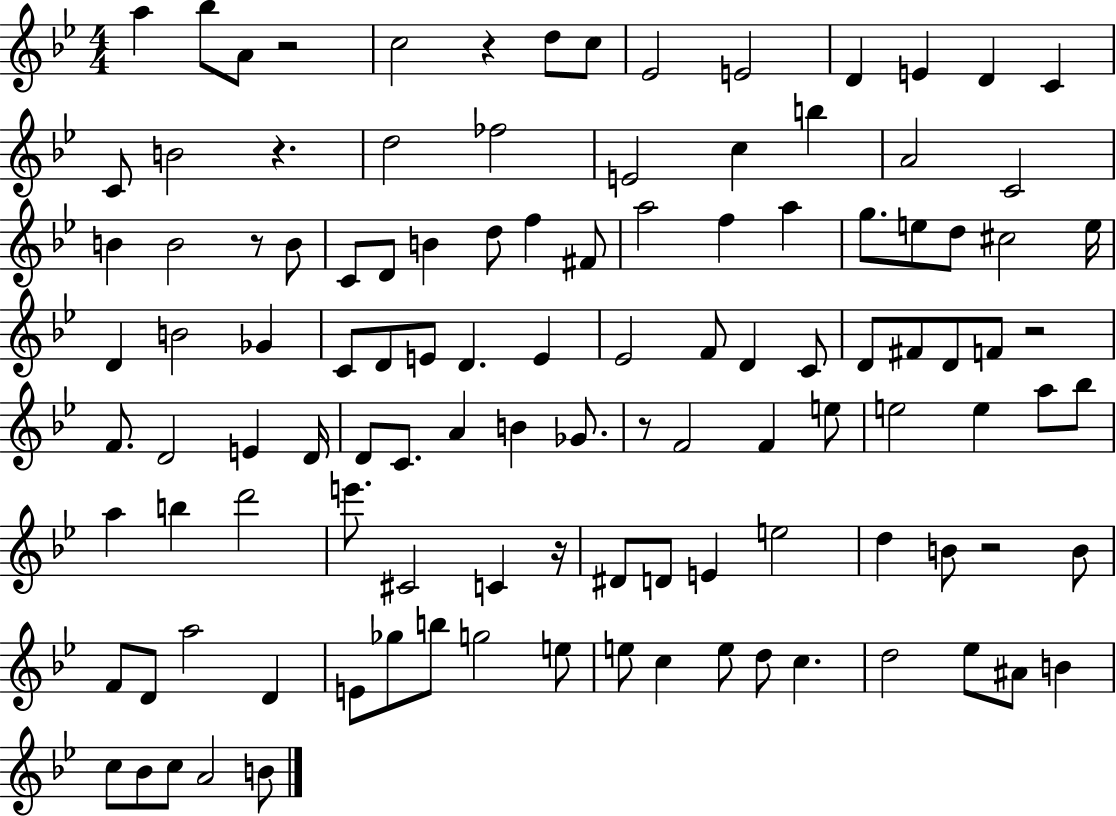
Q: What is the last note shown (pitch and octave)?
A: B4